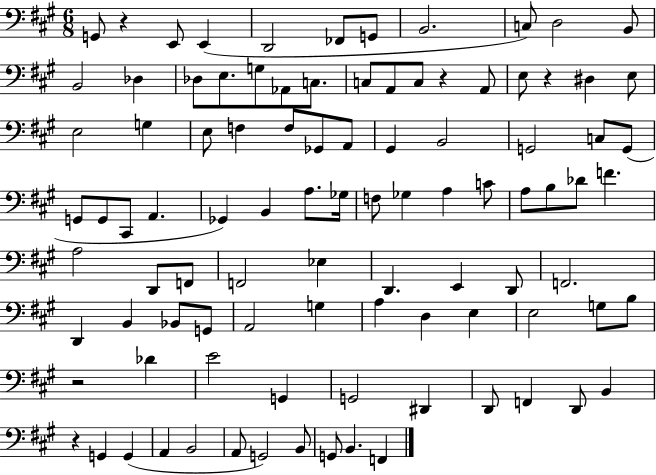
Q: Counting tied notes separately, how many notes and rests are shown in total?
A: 97